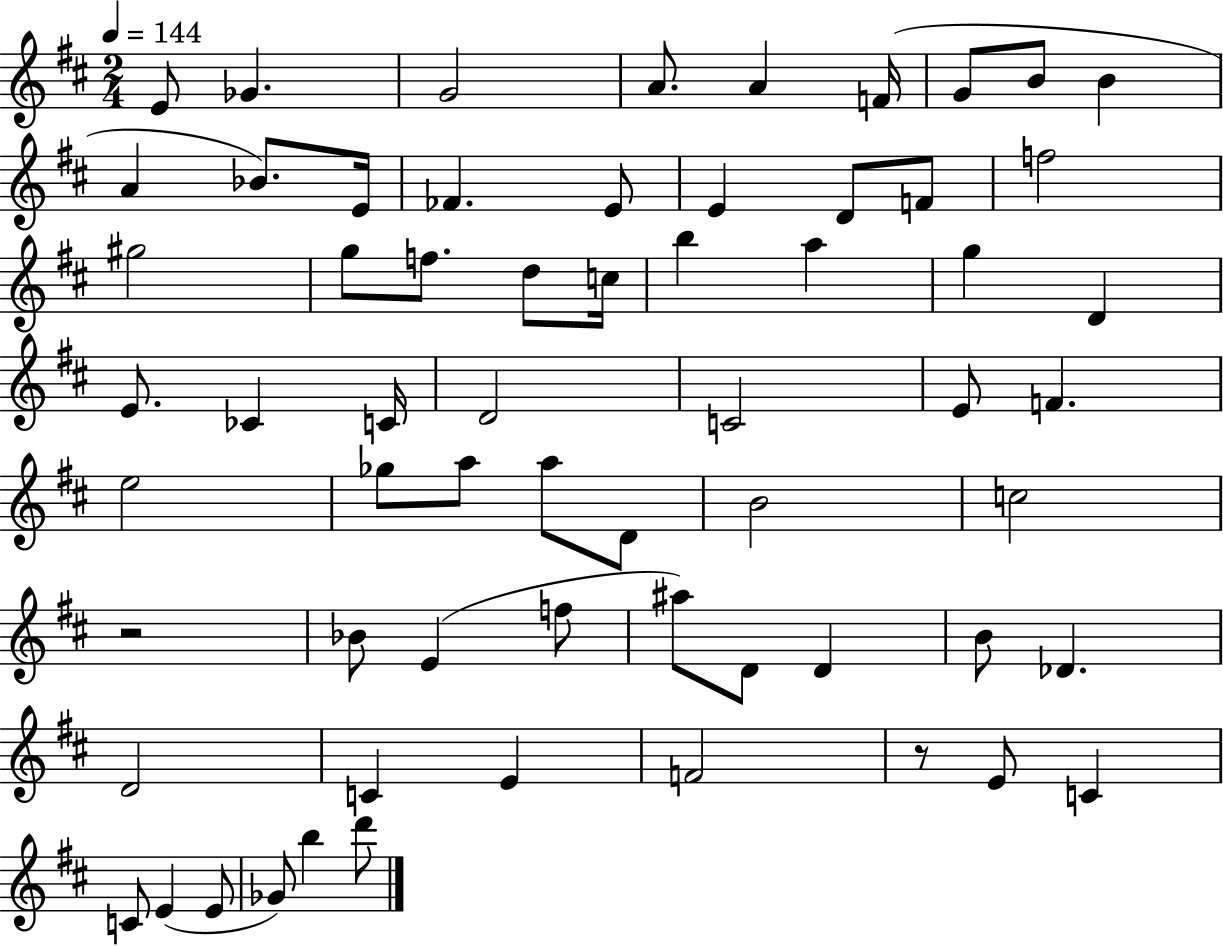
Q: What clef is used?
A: treble